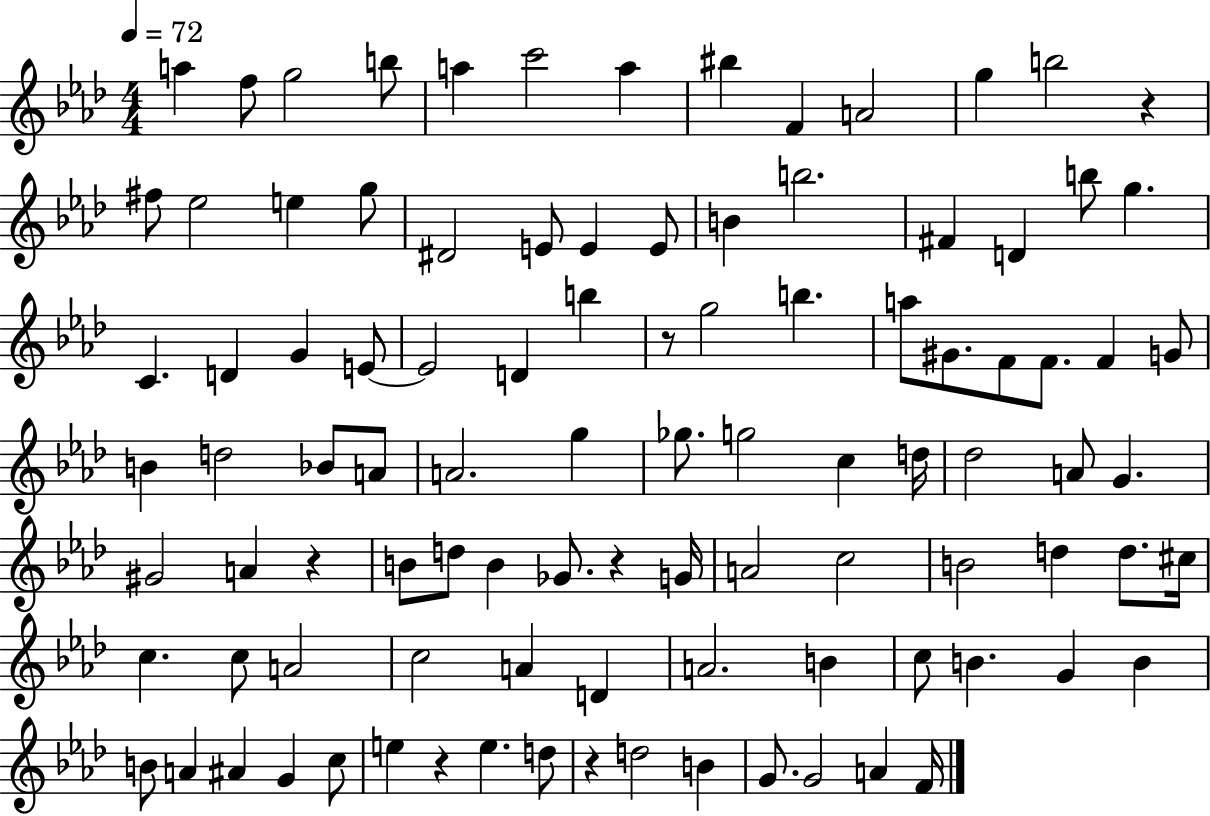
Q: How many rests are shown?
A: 6